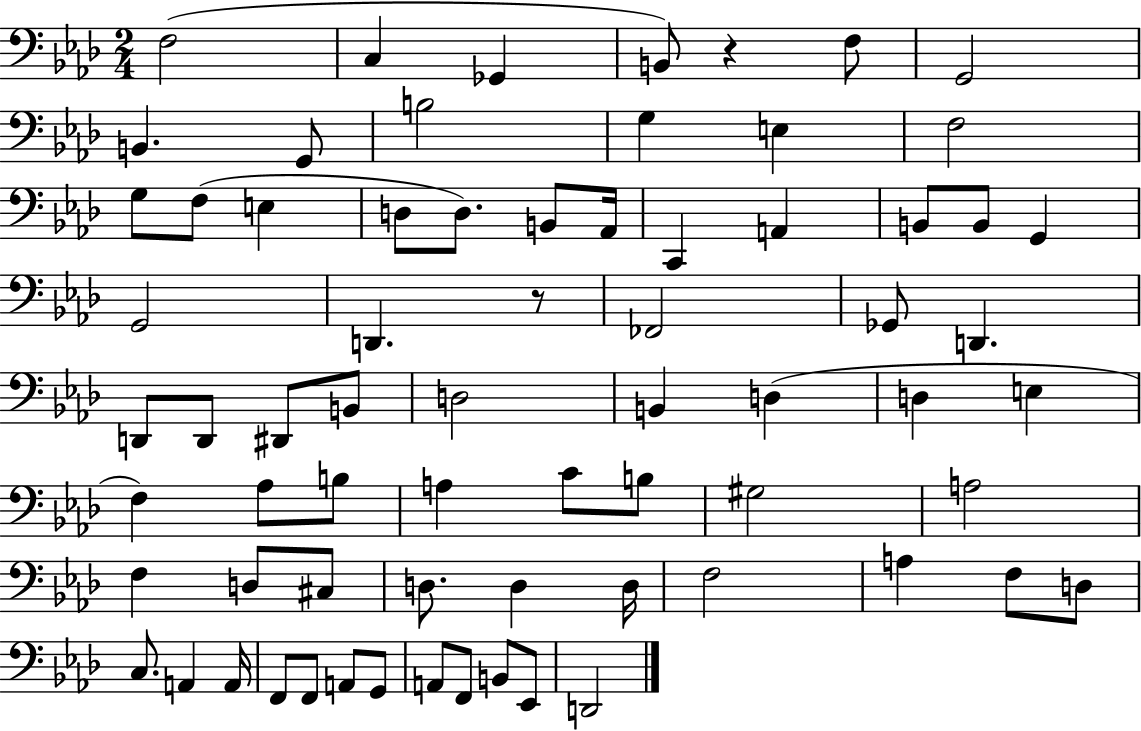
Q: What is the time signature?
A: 2/4